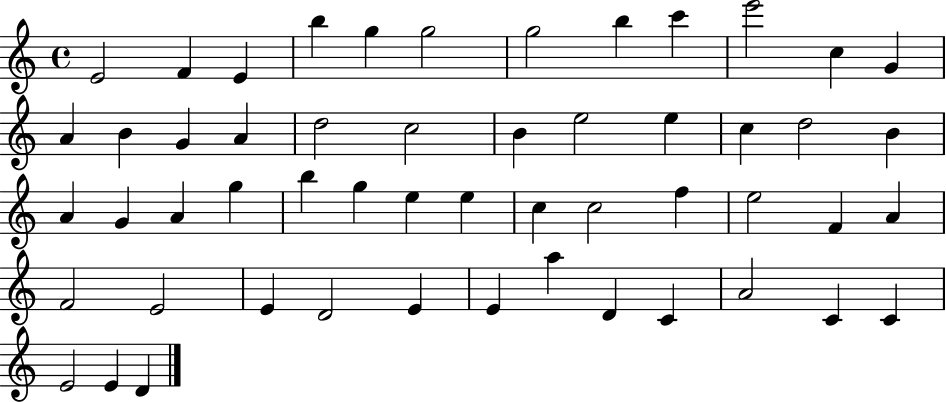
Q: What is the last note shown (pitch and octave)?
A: D4